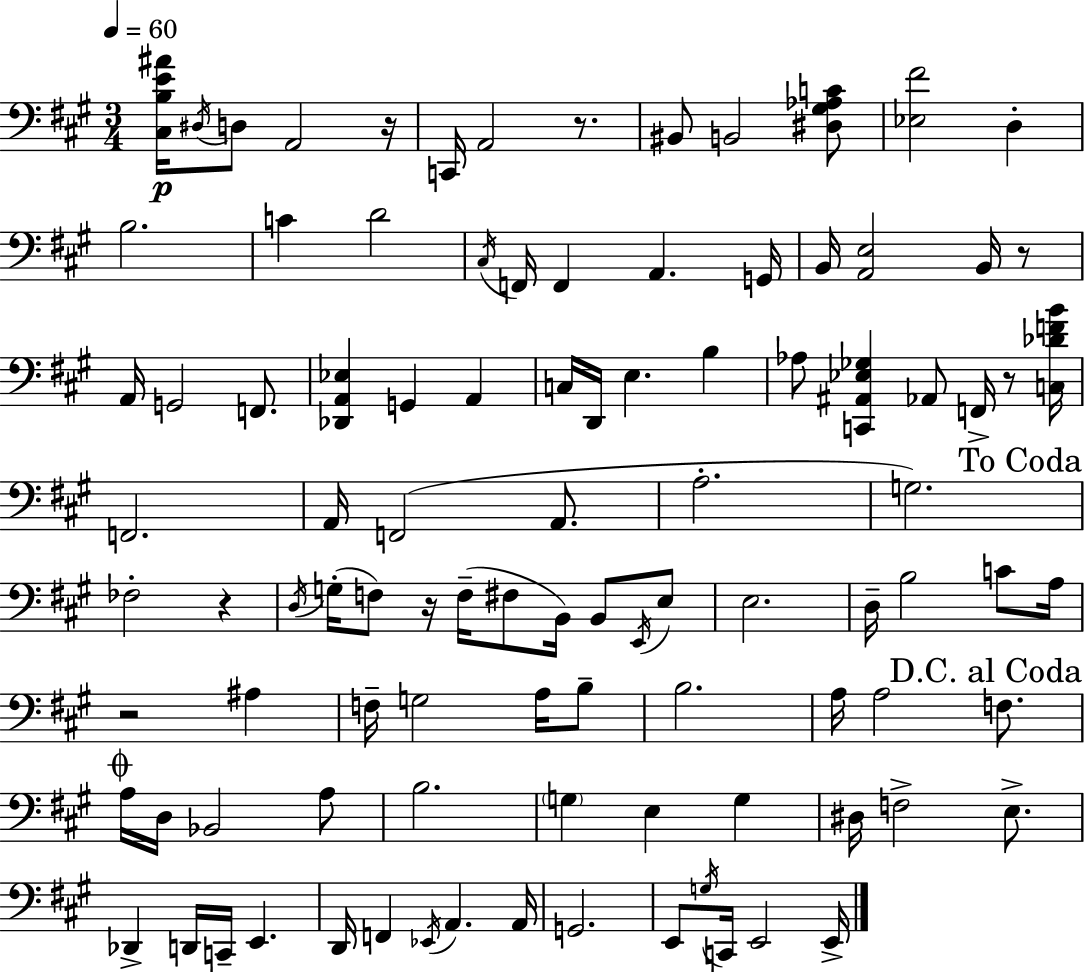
{
  \clef bass
  \numericTimeSignature
  \time 3/4
  \key a \major
  \tempo 4 = 60
  <cis b e' ais'>16\p \acciaccatura { dis16 } d8 a,2 r16 | c,16 a,2 r8. | bis,8 b,2 <dis gis aes c'>8 | <ees fis'>2 d4-. | \break b2. | c'4 d'2 | \acciaccatura { cis16 } f,16 f,4 a,4. g,16 | b,16 <a, e>2 b,16 r8 | \break a,16 g,2 f,8. | <des, a, ees>4 g,4 a,4 | c16 d,16 e4. b4 | aes8 <c, ais, ees ges>4 aes,8 f,16-> r8 <c des' f' b'>16 | \break f,2. | a,16 f,2( a,8. | a2.-. | g2.) | \break \once \override Score.RehearsalMark.break-visibility = #begin-of-line-invisible \once \override Score.RehearsalMark.self-alignment-X = #RIGHT \mark "To Coda" fes2-. r4 | \acciaccatura { d16 }( g16-. f8) r16 f16--( fis8 b,16) b,8 \acciaccatura { e,16 } e8 | e2. | d16-- b2 c'8 a16 | \break r2 ais4 | f16-- g2 a16 b8-- | b2. | a16 a2 f8. | \break \once \override Score.RehearsalMark.break-visibility = #begin-of-line-invisible \once \override Score.RehearsalMark.self-alignment-X = #RIGHT \mark "D.C. al Coda" <>^\markup { \musicglyph "scripts.coda" } a16 d16 bes,2 a8 | b2. | \parenthesize g4 e4 g4 | dis16 f2-> e8.-> | \break des,4-> d,16 c,16-- e,4. | d,16 f,4 \acciaccatura { ees,16 } a,4. a,16 | g,2. | e,8 \acciaccatura { g16 } c,16 e,2 e,16-> | \break \bar "|."
}